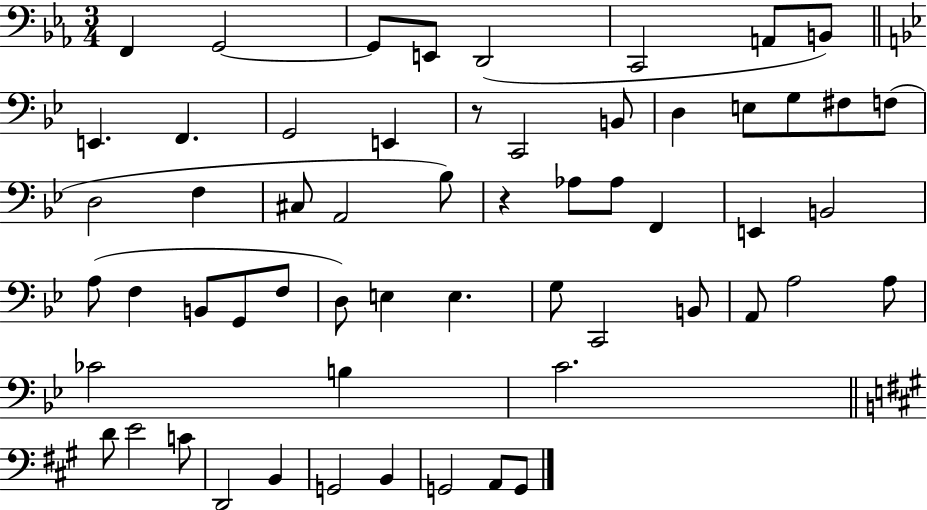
X:1
T:
M:3/4
L:1/8
K:Eb clef=bass
F,,2 G,,4- | G,, =E,, (D,,4 | C,,4 =A,, =B,,) ||
K:Gm clef=bass
=E,,3 F,,3 | G,,4 =E,,2 | z C,,4 =B,, | D,2 =E, G, ^F, (=F, |
D,4 F,2 | ^C, A,,4 B,) | z2 _A, _A, F,,2 | =E,,2 =B,,4 |
(A, F,2 =B,, G,, F, | D,) =E,2 =E,3 | G, C,,4 =B,, | A,, A,4 A, |
_C4 =B,2 | C6 ||
K:A clef=bass
D E4 =C | D,,4 B,,2 | =G,,4 B,,2 | =G,,4 A,, =G,, |]